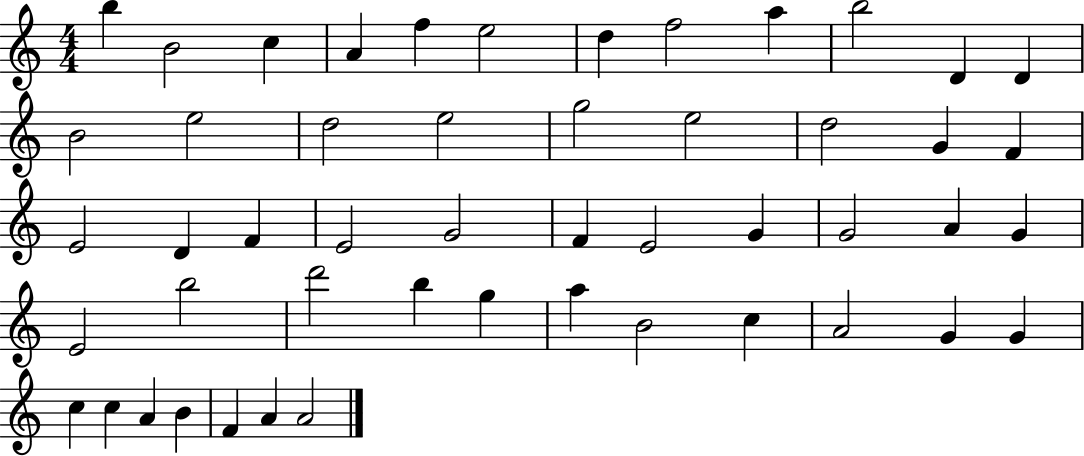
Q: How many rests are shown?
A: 0